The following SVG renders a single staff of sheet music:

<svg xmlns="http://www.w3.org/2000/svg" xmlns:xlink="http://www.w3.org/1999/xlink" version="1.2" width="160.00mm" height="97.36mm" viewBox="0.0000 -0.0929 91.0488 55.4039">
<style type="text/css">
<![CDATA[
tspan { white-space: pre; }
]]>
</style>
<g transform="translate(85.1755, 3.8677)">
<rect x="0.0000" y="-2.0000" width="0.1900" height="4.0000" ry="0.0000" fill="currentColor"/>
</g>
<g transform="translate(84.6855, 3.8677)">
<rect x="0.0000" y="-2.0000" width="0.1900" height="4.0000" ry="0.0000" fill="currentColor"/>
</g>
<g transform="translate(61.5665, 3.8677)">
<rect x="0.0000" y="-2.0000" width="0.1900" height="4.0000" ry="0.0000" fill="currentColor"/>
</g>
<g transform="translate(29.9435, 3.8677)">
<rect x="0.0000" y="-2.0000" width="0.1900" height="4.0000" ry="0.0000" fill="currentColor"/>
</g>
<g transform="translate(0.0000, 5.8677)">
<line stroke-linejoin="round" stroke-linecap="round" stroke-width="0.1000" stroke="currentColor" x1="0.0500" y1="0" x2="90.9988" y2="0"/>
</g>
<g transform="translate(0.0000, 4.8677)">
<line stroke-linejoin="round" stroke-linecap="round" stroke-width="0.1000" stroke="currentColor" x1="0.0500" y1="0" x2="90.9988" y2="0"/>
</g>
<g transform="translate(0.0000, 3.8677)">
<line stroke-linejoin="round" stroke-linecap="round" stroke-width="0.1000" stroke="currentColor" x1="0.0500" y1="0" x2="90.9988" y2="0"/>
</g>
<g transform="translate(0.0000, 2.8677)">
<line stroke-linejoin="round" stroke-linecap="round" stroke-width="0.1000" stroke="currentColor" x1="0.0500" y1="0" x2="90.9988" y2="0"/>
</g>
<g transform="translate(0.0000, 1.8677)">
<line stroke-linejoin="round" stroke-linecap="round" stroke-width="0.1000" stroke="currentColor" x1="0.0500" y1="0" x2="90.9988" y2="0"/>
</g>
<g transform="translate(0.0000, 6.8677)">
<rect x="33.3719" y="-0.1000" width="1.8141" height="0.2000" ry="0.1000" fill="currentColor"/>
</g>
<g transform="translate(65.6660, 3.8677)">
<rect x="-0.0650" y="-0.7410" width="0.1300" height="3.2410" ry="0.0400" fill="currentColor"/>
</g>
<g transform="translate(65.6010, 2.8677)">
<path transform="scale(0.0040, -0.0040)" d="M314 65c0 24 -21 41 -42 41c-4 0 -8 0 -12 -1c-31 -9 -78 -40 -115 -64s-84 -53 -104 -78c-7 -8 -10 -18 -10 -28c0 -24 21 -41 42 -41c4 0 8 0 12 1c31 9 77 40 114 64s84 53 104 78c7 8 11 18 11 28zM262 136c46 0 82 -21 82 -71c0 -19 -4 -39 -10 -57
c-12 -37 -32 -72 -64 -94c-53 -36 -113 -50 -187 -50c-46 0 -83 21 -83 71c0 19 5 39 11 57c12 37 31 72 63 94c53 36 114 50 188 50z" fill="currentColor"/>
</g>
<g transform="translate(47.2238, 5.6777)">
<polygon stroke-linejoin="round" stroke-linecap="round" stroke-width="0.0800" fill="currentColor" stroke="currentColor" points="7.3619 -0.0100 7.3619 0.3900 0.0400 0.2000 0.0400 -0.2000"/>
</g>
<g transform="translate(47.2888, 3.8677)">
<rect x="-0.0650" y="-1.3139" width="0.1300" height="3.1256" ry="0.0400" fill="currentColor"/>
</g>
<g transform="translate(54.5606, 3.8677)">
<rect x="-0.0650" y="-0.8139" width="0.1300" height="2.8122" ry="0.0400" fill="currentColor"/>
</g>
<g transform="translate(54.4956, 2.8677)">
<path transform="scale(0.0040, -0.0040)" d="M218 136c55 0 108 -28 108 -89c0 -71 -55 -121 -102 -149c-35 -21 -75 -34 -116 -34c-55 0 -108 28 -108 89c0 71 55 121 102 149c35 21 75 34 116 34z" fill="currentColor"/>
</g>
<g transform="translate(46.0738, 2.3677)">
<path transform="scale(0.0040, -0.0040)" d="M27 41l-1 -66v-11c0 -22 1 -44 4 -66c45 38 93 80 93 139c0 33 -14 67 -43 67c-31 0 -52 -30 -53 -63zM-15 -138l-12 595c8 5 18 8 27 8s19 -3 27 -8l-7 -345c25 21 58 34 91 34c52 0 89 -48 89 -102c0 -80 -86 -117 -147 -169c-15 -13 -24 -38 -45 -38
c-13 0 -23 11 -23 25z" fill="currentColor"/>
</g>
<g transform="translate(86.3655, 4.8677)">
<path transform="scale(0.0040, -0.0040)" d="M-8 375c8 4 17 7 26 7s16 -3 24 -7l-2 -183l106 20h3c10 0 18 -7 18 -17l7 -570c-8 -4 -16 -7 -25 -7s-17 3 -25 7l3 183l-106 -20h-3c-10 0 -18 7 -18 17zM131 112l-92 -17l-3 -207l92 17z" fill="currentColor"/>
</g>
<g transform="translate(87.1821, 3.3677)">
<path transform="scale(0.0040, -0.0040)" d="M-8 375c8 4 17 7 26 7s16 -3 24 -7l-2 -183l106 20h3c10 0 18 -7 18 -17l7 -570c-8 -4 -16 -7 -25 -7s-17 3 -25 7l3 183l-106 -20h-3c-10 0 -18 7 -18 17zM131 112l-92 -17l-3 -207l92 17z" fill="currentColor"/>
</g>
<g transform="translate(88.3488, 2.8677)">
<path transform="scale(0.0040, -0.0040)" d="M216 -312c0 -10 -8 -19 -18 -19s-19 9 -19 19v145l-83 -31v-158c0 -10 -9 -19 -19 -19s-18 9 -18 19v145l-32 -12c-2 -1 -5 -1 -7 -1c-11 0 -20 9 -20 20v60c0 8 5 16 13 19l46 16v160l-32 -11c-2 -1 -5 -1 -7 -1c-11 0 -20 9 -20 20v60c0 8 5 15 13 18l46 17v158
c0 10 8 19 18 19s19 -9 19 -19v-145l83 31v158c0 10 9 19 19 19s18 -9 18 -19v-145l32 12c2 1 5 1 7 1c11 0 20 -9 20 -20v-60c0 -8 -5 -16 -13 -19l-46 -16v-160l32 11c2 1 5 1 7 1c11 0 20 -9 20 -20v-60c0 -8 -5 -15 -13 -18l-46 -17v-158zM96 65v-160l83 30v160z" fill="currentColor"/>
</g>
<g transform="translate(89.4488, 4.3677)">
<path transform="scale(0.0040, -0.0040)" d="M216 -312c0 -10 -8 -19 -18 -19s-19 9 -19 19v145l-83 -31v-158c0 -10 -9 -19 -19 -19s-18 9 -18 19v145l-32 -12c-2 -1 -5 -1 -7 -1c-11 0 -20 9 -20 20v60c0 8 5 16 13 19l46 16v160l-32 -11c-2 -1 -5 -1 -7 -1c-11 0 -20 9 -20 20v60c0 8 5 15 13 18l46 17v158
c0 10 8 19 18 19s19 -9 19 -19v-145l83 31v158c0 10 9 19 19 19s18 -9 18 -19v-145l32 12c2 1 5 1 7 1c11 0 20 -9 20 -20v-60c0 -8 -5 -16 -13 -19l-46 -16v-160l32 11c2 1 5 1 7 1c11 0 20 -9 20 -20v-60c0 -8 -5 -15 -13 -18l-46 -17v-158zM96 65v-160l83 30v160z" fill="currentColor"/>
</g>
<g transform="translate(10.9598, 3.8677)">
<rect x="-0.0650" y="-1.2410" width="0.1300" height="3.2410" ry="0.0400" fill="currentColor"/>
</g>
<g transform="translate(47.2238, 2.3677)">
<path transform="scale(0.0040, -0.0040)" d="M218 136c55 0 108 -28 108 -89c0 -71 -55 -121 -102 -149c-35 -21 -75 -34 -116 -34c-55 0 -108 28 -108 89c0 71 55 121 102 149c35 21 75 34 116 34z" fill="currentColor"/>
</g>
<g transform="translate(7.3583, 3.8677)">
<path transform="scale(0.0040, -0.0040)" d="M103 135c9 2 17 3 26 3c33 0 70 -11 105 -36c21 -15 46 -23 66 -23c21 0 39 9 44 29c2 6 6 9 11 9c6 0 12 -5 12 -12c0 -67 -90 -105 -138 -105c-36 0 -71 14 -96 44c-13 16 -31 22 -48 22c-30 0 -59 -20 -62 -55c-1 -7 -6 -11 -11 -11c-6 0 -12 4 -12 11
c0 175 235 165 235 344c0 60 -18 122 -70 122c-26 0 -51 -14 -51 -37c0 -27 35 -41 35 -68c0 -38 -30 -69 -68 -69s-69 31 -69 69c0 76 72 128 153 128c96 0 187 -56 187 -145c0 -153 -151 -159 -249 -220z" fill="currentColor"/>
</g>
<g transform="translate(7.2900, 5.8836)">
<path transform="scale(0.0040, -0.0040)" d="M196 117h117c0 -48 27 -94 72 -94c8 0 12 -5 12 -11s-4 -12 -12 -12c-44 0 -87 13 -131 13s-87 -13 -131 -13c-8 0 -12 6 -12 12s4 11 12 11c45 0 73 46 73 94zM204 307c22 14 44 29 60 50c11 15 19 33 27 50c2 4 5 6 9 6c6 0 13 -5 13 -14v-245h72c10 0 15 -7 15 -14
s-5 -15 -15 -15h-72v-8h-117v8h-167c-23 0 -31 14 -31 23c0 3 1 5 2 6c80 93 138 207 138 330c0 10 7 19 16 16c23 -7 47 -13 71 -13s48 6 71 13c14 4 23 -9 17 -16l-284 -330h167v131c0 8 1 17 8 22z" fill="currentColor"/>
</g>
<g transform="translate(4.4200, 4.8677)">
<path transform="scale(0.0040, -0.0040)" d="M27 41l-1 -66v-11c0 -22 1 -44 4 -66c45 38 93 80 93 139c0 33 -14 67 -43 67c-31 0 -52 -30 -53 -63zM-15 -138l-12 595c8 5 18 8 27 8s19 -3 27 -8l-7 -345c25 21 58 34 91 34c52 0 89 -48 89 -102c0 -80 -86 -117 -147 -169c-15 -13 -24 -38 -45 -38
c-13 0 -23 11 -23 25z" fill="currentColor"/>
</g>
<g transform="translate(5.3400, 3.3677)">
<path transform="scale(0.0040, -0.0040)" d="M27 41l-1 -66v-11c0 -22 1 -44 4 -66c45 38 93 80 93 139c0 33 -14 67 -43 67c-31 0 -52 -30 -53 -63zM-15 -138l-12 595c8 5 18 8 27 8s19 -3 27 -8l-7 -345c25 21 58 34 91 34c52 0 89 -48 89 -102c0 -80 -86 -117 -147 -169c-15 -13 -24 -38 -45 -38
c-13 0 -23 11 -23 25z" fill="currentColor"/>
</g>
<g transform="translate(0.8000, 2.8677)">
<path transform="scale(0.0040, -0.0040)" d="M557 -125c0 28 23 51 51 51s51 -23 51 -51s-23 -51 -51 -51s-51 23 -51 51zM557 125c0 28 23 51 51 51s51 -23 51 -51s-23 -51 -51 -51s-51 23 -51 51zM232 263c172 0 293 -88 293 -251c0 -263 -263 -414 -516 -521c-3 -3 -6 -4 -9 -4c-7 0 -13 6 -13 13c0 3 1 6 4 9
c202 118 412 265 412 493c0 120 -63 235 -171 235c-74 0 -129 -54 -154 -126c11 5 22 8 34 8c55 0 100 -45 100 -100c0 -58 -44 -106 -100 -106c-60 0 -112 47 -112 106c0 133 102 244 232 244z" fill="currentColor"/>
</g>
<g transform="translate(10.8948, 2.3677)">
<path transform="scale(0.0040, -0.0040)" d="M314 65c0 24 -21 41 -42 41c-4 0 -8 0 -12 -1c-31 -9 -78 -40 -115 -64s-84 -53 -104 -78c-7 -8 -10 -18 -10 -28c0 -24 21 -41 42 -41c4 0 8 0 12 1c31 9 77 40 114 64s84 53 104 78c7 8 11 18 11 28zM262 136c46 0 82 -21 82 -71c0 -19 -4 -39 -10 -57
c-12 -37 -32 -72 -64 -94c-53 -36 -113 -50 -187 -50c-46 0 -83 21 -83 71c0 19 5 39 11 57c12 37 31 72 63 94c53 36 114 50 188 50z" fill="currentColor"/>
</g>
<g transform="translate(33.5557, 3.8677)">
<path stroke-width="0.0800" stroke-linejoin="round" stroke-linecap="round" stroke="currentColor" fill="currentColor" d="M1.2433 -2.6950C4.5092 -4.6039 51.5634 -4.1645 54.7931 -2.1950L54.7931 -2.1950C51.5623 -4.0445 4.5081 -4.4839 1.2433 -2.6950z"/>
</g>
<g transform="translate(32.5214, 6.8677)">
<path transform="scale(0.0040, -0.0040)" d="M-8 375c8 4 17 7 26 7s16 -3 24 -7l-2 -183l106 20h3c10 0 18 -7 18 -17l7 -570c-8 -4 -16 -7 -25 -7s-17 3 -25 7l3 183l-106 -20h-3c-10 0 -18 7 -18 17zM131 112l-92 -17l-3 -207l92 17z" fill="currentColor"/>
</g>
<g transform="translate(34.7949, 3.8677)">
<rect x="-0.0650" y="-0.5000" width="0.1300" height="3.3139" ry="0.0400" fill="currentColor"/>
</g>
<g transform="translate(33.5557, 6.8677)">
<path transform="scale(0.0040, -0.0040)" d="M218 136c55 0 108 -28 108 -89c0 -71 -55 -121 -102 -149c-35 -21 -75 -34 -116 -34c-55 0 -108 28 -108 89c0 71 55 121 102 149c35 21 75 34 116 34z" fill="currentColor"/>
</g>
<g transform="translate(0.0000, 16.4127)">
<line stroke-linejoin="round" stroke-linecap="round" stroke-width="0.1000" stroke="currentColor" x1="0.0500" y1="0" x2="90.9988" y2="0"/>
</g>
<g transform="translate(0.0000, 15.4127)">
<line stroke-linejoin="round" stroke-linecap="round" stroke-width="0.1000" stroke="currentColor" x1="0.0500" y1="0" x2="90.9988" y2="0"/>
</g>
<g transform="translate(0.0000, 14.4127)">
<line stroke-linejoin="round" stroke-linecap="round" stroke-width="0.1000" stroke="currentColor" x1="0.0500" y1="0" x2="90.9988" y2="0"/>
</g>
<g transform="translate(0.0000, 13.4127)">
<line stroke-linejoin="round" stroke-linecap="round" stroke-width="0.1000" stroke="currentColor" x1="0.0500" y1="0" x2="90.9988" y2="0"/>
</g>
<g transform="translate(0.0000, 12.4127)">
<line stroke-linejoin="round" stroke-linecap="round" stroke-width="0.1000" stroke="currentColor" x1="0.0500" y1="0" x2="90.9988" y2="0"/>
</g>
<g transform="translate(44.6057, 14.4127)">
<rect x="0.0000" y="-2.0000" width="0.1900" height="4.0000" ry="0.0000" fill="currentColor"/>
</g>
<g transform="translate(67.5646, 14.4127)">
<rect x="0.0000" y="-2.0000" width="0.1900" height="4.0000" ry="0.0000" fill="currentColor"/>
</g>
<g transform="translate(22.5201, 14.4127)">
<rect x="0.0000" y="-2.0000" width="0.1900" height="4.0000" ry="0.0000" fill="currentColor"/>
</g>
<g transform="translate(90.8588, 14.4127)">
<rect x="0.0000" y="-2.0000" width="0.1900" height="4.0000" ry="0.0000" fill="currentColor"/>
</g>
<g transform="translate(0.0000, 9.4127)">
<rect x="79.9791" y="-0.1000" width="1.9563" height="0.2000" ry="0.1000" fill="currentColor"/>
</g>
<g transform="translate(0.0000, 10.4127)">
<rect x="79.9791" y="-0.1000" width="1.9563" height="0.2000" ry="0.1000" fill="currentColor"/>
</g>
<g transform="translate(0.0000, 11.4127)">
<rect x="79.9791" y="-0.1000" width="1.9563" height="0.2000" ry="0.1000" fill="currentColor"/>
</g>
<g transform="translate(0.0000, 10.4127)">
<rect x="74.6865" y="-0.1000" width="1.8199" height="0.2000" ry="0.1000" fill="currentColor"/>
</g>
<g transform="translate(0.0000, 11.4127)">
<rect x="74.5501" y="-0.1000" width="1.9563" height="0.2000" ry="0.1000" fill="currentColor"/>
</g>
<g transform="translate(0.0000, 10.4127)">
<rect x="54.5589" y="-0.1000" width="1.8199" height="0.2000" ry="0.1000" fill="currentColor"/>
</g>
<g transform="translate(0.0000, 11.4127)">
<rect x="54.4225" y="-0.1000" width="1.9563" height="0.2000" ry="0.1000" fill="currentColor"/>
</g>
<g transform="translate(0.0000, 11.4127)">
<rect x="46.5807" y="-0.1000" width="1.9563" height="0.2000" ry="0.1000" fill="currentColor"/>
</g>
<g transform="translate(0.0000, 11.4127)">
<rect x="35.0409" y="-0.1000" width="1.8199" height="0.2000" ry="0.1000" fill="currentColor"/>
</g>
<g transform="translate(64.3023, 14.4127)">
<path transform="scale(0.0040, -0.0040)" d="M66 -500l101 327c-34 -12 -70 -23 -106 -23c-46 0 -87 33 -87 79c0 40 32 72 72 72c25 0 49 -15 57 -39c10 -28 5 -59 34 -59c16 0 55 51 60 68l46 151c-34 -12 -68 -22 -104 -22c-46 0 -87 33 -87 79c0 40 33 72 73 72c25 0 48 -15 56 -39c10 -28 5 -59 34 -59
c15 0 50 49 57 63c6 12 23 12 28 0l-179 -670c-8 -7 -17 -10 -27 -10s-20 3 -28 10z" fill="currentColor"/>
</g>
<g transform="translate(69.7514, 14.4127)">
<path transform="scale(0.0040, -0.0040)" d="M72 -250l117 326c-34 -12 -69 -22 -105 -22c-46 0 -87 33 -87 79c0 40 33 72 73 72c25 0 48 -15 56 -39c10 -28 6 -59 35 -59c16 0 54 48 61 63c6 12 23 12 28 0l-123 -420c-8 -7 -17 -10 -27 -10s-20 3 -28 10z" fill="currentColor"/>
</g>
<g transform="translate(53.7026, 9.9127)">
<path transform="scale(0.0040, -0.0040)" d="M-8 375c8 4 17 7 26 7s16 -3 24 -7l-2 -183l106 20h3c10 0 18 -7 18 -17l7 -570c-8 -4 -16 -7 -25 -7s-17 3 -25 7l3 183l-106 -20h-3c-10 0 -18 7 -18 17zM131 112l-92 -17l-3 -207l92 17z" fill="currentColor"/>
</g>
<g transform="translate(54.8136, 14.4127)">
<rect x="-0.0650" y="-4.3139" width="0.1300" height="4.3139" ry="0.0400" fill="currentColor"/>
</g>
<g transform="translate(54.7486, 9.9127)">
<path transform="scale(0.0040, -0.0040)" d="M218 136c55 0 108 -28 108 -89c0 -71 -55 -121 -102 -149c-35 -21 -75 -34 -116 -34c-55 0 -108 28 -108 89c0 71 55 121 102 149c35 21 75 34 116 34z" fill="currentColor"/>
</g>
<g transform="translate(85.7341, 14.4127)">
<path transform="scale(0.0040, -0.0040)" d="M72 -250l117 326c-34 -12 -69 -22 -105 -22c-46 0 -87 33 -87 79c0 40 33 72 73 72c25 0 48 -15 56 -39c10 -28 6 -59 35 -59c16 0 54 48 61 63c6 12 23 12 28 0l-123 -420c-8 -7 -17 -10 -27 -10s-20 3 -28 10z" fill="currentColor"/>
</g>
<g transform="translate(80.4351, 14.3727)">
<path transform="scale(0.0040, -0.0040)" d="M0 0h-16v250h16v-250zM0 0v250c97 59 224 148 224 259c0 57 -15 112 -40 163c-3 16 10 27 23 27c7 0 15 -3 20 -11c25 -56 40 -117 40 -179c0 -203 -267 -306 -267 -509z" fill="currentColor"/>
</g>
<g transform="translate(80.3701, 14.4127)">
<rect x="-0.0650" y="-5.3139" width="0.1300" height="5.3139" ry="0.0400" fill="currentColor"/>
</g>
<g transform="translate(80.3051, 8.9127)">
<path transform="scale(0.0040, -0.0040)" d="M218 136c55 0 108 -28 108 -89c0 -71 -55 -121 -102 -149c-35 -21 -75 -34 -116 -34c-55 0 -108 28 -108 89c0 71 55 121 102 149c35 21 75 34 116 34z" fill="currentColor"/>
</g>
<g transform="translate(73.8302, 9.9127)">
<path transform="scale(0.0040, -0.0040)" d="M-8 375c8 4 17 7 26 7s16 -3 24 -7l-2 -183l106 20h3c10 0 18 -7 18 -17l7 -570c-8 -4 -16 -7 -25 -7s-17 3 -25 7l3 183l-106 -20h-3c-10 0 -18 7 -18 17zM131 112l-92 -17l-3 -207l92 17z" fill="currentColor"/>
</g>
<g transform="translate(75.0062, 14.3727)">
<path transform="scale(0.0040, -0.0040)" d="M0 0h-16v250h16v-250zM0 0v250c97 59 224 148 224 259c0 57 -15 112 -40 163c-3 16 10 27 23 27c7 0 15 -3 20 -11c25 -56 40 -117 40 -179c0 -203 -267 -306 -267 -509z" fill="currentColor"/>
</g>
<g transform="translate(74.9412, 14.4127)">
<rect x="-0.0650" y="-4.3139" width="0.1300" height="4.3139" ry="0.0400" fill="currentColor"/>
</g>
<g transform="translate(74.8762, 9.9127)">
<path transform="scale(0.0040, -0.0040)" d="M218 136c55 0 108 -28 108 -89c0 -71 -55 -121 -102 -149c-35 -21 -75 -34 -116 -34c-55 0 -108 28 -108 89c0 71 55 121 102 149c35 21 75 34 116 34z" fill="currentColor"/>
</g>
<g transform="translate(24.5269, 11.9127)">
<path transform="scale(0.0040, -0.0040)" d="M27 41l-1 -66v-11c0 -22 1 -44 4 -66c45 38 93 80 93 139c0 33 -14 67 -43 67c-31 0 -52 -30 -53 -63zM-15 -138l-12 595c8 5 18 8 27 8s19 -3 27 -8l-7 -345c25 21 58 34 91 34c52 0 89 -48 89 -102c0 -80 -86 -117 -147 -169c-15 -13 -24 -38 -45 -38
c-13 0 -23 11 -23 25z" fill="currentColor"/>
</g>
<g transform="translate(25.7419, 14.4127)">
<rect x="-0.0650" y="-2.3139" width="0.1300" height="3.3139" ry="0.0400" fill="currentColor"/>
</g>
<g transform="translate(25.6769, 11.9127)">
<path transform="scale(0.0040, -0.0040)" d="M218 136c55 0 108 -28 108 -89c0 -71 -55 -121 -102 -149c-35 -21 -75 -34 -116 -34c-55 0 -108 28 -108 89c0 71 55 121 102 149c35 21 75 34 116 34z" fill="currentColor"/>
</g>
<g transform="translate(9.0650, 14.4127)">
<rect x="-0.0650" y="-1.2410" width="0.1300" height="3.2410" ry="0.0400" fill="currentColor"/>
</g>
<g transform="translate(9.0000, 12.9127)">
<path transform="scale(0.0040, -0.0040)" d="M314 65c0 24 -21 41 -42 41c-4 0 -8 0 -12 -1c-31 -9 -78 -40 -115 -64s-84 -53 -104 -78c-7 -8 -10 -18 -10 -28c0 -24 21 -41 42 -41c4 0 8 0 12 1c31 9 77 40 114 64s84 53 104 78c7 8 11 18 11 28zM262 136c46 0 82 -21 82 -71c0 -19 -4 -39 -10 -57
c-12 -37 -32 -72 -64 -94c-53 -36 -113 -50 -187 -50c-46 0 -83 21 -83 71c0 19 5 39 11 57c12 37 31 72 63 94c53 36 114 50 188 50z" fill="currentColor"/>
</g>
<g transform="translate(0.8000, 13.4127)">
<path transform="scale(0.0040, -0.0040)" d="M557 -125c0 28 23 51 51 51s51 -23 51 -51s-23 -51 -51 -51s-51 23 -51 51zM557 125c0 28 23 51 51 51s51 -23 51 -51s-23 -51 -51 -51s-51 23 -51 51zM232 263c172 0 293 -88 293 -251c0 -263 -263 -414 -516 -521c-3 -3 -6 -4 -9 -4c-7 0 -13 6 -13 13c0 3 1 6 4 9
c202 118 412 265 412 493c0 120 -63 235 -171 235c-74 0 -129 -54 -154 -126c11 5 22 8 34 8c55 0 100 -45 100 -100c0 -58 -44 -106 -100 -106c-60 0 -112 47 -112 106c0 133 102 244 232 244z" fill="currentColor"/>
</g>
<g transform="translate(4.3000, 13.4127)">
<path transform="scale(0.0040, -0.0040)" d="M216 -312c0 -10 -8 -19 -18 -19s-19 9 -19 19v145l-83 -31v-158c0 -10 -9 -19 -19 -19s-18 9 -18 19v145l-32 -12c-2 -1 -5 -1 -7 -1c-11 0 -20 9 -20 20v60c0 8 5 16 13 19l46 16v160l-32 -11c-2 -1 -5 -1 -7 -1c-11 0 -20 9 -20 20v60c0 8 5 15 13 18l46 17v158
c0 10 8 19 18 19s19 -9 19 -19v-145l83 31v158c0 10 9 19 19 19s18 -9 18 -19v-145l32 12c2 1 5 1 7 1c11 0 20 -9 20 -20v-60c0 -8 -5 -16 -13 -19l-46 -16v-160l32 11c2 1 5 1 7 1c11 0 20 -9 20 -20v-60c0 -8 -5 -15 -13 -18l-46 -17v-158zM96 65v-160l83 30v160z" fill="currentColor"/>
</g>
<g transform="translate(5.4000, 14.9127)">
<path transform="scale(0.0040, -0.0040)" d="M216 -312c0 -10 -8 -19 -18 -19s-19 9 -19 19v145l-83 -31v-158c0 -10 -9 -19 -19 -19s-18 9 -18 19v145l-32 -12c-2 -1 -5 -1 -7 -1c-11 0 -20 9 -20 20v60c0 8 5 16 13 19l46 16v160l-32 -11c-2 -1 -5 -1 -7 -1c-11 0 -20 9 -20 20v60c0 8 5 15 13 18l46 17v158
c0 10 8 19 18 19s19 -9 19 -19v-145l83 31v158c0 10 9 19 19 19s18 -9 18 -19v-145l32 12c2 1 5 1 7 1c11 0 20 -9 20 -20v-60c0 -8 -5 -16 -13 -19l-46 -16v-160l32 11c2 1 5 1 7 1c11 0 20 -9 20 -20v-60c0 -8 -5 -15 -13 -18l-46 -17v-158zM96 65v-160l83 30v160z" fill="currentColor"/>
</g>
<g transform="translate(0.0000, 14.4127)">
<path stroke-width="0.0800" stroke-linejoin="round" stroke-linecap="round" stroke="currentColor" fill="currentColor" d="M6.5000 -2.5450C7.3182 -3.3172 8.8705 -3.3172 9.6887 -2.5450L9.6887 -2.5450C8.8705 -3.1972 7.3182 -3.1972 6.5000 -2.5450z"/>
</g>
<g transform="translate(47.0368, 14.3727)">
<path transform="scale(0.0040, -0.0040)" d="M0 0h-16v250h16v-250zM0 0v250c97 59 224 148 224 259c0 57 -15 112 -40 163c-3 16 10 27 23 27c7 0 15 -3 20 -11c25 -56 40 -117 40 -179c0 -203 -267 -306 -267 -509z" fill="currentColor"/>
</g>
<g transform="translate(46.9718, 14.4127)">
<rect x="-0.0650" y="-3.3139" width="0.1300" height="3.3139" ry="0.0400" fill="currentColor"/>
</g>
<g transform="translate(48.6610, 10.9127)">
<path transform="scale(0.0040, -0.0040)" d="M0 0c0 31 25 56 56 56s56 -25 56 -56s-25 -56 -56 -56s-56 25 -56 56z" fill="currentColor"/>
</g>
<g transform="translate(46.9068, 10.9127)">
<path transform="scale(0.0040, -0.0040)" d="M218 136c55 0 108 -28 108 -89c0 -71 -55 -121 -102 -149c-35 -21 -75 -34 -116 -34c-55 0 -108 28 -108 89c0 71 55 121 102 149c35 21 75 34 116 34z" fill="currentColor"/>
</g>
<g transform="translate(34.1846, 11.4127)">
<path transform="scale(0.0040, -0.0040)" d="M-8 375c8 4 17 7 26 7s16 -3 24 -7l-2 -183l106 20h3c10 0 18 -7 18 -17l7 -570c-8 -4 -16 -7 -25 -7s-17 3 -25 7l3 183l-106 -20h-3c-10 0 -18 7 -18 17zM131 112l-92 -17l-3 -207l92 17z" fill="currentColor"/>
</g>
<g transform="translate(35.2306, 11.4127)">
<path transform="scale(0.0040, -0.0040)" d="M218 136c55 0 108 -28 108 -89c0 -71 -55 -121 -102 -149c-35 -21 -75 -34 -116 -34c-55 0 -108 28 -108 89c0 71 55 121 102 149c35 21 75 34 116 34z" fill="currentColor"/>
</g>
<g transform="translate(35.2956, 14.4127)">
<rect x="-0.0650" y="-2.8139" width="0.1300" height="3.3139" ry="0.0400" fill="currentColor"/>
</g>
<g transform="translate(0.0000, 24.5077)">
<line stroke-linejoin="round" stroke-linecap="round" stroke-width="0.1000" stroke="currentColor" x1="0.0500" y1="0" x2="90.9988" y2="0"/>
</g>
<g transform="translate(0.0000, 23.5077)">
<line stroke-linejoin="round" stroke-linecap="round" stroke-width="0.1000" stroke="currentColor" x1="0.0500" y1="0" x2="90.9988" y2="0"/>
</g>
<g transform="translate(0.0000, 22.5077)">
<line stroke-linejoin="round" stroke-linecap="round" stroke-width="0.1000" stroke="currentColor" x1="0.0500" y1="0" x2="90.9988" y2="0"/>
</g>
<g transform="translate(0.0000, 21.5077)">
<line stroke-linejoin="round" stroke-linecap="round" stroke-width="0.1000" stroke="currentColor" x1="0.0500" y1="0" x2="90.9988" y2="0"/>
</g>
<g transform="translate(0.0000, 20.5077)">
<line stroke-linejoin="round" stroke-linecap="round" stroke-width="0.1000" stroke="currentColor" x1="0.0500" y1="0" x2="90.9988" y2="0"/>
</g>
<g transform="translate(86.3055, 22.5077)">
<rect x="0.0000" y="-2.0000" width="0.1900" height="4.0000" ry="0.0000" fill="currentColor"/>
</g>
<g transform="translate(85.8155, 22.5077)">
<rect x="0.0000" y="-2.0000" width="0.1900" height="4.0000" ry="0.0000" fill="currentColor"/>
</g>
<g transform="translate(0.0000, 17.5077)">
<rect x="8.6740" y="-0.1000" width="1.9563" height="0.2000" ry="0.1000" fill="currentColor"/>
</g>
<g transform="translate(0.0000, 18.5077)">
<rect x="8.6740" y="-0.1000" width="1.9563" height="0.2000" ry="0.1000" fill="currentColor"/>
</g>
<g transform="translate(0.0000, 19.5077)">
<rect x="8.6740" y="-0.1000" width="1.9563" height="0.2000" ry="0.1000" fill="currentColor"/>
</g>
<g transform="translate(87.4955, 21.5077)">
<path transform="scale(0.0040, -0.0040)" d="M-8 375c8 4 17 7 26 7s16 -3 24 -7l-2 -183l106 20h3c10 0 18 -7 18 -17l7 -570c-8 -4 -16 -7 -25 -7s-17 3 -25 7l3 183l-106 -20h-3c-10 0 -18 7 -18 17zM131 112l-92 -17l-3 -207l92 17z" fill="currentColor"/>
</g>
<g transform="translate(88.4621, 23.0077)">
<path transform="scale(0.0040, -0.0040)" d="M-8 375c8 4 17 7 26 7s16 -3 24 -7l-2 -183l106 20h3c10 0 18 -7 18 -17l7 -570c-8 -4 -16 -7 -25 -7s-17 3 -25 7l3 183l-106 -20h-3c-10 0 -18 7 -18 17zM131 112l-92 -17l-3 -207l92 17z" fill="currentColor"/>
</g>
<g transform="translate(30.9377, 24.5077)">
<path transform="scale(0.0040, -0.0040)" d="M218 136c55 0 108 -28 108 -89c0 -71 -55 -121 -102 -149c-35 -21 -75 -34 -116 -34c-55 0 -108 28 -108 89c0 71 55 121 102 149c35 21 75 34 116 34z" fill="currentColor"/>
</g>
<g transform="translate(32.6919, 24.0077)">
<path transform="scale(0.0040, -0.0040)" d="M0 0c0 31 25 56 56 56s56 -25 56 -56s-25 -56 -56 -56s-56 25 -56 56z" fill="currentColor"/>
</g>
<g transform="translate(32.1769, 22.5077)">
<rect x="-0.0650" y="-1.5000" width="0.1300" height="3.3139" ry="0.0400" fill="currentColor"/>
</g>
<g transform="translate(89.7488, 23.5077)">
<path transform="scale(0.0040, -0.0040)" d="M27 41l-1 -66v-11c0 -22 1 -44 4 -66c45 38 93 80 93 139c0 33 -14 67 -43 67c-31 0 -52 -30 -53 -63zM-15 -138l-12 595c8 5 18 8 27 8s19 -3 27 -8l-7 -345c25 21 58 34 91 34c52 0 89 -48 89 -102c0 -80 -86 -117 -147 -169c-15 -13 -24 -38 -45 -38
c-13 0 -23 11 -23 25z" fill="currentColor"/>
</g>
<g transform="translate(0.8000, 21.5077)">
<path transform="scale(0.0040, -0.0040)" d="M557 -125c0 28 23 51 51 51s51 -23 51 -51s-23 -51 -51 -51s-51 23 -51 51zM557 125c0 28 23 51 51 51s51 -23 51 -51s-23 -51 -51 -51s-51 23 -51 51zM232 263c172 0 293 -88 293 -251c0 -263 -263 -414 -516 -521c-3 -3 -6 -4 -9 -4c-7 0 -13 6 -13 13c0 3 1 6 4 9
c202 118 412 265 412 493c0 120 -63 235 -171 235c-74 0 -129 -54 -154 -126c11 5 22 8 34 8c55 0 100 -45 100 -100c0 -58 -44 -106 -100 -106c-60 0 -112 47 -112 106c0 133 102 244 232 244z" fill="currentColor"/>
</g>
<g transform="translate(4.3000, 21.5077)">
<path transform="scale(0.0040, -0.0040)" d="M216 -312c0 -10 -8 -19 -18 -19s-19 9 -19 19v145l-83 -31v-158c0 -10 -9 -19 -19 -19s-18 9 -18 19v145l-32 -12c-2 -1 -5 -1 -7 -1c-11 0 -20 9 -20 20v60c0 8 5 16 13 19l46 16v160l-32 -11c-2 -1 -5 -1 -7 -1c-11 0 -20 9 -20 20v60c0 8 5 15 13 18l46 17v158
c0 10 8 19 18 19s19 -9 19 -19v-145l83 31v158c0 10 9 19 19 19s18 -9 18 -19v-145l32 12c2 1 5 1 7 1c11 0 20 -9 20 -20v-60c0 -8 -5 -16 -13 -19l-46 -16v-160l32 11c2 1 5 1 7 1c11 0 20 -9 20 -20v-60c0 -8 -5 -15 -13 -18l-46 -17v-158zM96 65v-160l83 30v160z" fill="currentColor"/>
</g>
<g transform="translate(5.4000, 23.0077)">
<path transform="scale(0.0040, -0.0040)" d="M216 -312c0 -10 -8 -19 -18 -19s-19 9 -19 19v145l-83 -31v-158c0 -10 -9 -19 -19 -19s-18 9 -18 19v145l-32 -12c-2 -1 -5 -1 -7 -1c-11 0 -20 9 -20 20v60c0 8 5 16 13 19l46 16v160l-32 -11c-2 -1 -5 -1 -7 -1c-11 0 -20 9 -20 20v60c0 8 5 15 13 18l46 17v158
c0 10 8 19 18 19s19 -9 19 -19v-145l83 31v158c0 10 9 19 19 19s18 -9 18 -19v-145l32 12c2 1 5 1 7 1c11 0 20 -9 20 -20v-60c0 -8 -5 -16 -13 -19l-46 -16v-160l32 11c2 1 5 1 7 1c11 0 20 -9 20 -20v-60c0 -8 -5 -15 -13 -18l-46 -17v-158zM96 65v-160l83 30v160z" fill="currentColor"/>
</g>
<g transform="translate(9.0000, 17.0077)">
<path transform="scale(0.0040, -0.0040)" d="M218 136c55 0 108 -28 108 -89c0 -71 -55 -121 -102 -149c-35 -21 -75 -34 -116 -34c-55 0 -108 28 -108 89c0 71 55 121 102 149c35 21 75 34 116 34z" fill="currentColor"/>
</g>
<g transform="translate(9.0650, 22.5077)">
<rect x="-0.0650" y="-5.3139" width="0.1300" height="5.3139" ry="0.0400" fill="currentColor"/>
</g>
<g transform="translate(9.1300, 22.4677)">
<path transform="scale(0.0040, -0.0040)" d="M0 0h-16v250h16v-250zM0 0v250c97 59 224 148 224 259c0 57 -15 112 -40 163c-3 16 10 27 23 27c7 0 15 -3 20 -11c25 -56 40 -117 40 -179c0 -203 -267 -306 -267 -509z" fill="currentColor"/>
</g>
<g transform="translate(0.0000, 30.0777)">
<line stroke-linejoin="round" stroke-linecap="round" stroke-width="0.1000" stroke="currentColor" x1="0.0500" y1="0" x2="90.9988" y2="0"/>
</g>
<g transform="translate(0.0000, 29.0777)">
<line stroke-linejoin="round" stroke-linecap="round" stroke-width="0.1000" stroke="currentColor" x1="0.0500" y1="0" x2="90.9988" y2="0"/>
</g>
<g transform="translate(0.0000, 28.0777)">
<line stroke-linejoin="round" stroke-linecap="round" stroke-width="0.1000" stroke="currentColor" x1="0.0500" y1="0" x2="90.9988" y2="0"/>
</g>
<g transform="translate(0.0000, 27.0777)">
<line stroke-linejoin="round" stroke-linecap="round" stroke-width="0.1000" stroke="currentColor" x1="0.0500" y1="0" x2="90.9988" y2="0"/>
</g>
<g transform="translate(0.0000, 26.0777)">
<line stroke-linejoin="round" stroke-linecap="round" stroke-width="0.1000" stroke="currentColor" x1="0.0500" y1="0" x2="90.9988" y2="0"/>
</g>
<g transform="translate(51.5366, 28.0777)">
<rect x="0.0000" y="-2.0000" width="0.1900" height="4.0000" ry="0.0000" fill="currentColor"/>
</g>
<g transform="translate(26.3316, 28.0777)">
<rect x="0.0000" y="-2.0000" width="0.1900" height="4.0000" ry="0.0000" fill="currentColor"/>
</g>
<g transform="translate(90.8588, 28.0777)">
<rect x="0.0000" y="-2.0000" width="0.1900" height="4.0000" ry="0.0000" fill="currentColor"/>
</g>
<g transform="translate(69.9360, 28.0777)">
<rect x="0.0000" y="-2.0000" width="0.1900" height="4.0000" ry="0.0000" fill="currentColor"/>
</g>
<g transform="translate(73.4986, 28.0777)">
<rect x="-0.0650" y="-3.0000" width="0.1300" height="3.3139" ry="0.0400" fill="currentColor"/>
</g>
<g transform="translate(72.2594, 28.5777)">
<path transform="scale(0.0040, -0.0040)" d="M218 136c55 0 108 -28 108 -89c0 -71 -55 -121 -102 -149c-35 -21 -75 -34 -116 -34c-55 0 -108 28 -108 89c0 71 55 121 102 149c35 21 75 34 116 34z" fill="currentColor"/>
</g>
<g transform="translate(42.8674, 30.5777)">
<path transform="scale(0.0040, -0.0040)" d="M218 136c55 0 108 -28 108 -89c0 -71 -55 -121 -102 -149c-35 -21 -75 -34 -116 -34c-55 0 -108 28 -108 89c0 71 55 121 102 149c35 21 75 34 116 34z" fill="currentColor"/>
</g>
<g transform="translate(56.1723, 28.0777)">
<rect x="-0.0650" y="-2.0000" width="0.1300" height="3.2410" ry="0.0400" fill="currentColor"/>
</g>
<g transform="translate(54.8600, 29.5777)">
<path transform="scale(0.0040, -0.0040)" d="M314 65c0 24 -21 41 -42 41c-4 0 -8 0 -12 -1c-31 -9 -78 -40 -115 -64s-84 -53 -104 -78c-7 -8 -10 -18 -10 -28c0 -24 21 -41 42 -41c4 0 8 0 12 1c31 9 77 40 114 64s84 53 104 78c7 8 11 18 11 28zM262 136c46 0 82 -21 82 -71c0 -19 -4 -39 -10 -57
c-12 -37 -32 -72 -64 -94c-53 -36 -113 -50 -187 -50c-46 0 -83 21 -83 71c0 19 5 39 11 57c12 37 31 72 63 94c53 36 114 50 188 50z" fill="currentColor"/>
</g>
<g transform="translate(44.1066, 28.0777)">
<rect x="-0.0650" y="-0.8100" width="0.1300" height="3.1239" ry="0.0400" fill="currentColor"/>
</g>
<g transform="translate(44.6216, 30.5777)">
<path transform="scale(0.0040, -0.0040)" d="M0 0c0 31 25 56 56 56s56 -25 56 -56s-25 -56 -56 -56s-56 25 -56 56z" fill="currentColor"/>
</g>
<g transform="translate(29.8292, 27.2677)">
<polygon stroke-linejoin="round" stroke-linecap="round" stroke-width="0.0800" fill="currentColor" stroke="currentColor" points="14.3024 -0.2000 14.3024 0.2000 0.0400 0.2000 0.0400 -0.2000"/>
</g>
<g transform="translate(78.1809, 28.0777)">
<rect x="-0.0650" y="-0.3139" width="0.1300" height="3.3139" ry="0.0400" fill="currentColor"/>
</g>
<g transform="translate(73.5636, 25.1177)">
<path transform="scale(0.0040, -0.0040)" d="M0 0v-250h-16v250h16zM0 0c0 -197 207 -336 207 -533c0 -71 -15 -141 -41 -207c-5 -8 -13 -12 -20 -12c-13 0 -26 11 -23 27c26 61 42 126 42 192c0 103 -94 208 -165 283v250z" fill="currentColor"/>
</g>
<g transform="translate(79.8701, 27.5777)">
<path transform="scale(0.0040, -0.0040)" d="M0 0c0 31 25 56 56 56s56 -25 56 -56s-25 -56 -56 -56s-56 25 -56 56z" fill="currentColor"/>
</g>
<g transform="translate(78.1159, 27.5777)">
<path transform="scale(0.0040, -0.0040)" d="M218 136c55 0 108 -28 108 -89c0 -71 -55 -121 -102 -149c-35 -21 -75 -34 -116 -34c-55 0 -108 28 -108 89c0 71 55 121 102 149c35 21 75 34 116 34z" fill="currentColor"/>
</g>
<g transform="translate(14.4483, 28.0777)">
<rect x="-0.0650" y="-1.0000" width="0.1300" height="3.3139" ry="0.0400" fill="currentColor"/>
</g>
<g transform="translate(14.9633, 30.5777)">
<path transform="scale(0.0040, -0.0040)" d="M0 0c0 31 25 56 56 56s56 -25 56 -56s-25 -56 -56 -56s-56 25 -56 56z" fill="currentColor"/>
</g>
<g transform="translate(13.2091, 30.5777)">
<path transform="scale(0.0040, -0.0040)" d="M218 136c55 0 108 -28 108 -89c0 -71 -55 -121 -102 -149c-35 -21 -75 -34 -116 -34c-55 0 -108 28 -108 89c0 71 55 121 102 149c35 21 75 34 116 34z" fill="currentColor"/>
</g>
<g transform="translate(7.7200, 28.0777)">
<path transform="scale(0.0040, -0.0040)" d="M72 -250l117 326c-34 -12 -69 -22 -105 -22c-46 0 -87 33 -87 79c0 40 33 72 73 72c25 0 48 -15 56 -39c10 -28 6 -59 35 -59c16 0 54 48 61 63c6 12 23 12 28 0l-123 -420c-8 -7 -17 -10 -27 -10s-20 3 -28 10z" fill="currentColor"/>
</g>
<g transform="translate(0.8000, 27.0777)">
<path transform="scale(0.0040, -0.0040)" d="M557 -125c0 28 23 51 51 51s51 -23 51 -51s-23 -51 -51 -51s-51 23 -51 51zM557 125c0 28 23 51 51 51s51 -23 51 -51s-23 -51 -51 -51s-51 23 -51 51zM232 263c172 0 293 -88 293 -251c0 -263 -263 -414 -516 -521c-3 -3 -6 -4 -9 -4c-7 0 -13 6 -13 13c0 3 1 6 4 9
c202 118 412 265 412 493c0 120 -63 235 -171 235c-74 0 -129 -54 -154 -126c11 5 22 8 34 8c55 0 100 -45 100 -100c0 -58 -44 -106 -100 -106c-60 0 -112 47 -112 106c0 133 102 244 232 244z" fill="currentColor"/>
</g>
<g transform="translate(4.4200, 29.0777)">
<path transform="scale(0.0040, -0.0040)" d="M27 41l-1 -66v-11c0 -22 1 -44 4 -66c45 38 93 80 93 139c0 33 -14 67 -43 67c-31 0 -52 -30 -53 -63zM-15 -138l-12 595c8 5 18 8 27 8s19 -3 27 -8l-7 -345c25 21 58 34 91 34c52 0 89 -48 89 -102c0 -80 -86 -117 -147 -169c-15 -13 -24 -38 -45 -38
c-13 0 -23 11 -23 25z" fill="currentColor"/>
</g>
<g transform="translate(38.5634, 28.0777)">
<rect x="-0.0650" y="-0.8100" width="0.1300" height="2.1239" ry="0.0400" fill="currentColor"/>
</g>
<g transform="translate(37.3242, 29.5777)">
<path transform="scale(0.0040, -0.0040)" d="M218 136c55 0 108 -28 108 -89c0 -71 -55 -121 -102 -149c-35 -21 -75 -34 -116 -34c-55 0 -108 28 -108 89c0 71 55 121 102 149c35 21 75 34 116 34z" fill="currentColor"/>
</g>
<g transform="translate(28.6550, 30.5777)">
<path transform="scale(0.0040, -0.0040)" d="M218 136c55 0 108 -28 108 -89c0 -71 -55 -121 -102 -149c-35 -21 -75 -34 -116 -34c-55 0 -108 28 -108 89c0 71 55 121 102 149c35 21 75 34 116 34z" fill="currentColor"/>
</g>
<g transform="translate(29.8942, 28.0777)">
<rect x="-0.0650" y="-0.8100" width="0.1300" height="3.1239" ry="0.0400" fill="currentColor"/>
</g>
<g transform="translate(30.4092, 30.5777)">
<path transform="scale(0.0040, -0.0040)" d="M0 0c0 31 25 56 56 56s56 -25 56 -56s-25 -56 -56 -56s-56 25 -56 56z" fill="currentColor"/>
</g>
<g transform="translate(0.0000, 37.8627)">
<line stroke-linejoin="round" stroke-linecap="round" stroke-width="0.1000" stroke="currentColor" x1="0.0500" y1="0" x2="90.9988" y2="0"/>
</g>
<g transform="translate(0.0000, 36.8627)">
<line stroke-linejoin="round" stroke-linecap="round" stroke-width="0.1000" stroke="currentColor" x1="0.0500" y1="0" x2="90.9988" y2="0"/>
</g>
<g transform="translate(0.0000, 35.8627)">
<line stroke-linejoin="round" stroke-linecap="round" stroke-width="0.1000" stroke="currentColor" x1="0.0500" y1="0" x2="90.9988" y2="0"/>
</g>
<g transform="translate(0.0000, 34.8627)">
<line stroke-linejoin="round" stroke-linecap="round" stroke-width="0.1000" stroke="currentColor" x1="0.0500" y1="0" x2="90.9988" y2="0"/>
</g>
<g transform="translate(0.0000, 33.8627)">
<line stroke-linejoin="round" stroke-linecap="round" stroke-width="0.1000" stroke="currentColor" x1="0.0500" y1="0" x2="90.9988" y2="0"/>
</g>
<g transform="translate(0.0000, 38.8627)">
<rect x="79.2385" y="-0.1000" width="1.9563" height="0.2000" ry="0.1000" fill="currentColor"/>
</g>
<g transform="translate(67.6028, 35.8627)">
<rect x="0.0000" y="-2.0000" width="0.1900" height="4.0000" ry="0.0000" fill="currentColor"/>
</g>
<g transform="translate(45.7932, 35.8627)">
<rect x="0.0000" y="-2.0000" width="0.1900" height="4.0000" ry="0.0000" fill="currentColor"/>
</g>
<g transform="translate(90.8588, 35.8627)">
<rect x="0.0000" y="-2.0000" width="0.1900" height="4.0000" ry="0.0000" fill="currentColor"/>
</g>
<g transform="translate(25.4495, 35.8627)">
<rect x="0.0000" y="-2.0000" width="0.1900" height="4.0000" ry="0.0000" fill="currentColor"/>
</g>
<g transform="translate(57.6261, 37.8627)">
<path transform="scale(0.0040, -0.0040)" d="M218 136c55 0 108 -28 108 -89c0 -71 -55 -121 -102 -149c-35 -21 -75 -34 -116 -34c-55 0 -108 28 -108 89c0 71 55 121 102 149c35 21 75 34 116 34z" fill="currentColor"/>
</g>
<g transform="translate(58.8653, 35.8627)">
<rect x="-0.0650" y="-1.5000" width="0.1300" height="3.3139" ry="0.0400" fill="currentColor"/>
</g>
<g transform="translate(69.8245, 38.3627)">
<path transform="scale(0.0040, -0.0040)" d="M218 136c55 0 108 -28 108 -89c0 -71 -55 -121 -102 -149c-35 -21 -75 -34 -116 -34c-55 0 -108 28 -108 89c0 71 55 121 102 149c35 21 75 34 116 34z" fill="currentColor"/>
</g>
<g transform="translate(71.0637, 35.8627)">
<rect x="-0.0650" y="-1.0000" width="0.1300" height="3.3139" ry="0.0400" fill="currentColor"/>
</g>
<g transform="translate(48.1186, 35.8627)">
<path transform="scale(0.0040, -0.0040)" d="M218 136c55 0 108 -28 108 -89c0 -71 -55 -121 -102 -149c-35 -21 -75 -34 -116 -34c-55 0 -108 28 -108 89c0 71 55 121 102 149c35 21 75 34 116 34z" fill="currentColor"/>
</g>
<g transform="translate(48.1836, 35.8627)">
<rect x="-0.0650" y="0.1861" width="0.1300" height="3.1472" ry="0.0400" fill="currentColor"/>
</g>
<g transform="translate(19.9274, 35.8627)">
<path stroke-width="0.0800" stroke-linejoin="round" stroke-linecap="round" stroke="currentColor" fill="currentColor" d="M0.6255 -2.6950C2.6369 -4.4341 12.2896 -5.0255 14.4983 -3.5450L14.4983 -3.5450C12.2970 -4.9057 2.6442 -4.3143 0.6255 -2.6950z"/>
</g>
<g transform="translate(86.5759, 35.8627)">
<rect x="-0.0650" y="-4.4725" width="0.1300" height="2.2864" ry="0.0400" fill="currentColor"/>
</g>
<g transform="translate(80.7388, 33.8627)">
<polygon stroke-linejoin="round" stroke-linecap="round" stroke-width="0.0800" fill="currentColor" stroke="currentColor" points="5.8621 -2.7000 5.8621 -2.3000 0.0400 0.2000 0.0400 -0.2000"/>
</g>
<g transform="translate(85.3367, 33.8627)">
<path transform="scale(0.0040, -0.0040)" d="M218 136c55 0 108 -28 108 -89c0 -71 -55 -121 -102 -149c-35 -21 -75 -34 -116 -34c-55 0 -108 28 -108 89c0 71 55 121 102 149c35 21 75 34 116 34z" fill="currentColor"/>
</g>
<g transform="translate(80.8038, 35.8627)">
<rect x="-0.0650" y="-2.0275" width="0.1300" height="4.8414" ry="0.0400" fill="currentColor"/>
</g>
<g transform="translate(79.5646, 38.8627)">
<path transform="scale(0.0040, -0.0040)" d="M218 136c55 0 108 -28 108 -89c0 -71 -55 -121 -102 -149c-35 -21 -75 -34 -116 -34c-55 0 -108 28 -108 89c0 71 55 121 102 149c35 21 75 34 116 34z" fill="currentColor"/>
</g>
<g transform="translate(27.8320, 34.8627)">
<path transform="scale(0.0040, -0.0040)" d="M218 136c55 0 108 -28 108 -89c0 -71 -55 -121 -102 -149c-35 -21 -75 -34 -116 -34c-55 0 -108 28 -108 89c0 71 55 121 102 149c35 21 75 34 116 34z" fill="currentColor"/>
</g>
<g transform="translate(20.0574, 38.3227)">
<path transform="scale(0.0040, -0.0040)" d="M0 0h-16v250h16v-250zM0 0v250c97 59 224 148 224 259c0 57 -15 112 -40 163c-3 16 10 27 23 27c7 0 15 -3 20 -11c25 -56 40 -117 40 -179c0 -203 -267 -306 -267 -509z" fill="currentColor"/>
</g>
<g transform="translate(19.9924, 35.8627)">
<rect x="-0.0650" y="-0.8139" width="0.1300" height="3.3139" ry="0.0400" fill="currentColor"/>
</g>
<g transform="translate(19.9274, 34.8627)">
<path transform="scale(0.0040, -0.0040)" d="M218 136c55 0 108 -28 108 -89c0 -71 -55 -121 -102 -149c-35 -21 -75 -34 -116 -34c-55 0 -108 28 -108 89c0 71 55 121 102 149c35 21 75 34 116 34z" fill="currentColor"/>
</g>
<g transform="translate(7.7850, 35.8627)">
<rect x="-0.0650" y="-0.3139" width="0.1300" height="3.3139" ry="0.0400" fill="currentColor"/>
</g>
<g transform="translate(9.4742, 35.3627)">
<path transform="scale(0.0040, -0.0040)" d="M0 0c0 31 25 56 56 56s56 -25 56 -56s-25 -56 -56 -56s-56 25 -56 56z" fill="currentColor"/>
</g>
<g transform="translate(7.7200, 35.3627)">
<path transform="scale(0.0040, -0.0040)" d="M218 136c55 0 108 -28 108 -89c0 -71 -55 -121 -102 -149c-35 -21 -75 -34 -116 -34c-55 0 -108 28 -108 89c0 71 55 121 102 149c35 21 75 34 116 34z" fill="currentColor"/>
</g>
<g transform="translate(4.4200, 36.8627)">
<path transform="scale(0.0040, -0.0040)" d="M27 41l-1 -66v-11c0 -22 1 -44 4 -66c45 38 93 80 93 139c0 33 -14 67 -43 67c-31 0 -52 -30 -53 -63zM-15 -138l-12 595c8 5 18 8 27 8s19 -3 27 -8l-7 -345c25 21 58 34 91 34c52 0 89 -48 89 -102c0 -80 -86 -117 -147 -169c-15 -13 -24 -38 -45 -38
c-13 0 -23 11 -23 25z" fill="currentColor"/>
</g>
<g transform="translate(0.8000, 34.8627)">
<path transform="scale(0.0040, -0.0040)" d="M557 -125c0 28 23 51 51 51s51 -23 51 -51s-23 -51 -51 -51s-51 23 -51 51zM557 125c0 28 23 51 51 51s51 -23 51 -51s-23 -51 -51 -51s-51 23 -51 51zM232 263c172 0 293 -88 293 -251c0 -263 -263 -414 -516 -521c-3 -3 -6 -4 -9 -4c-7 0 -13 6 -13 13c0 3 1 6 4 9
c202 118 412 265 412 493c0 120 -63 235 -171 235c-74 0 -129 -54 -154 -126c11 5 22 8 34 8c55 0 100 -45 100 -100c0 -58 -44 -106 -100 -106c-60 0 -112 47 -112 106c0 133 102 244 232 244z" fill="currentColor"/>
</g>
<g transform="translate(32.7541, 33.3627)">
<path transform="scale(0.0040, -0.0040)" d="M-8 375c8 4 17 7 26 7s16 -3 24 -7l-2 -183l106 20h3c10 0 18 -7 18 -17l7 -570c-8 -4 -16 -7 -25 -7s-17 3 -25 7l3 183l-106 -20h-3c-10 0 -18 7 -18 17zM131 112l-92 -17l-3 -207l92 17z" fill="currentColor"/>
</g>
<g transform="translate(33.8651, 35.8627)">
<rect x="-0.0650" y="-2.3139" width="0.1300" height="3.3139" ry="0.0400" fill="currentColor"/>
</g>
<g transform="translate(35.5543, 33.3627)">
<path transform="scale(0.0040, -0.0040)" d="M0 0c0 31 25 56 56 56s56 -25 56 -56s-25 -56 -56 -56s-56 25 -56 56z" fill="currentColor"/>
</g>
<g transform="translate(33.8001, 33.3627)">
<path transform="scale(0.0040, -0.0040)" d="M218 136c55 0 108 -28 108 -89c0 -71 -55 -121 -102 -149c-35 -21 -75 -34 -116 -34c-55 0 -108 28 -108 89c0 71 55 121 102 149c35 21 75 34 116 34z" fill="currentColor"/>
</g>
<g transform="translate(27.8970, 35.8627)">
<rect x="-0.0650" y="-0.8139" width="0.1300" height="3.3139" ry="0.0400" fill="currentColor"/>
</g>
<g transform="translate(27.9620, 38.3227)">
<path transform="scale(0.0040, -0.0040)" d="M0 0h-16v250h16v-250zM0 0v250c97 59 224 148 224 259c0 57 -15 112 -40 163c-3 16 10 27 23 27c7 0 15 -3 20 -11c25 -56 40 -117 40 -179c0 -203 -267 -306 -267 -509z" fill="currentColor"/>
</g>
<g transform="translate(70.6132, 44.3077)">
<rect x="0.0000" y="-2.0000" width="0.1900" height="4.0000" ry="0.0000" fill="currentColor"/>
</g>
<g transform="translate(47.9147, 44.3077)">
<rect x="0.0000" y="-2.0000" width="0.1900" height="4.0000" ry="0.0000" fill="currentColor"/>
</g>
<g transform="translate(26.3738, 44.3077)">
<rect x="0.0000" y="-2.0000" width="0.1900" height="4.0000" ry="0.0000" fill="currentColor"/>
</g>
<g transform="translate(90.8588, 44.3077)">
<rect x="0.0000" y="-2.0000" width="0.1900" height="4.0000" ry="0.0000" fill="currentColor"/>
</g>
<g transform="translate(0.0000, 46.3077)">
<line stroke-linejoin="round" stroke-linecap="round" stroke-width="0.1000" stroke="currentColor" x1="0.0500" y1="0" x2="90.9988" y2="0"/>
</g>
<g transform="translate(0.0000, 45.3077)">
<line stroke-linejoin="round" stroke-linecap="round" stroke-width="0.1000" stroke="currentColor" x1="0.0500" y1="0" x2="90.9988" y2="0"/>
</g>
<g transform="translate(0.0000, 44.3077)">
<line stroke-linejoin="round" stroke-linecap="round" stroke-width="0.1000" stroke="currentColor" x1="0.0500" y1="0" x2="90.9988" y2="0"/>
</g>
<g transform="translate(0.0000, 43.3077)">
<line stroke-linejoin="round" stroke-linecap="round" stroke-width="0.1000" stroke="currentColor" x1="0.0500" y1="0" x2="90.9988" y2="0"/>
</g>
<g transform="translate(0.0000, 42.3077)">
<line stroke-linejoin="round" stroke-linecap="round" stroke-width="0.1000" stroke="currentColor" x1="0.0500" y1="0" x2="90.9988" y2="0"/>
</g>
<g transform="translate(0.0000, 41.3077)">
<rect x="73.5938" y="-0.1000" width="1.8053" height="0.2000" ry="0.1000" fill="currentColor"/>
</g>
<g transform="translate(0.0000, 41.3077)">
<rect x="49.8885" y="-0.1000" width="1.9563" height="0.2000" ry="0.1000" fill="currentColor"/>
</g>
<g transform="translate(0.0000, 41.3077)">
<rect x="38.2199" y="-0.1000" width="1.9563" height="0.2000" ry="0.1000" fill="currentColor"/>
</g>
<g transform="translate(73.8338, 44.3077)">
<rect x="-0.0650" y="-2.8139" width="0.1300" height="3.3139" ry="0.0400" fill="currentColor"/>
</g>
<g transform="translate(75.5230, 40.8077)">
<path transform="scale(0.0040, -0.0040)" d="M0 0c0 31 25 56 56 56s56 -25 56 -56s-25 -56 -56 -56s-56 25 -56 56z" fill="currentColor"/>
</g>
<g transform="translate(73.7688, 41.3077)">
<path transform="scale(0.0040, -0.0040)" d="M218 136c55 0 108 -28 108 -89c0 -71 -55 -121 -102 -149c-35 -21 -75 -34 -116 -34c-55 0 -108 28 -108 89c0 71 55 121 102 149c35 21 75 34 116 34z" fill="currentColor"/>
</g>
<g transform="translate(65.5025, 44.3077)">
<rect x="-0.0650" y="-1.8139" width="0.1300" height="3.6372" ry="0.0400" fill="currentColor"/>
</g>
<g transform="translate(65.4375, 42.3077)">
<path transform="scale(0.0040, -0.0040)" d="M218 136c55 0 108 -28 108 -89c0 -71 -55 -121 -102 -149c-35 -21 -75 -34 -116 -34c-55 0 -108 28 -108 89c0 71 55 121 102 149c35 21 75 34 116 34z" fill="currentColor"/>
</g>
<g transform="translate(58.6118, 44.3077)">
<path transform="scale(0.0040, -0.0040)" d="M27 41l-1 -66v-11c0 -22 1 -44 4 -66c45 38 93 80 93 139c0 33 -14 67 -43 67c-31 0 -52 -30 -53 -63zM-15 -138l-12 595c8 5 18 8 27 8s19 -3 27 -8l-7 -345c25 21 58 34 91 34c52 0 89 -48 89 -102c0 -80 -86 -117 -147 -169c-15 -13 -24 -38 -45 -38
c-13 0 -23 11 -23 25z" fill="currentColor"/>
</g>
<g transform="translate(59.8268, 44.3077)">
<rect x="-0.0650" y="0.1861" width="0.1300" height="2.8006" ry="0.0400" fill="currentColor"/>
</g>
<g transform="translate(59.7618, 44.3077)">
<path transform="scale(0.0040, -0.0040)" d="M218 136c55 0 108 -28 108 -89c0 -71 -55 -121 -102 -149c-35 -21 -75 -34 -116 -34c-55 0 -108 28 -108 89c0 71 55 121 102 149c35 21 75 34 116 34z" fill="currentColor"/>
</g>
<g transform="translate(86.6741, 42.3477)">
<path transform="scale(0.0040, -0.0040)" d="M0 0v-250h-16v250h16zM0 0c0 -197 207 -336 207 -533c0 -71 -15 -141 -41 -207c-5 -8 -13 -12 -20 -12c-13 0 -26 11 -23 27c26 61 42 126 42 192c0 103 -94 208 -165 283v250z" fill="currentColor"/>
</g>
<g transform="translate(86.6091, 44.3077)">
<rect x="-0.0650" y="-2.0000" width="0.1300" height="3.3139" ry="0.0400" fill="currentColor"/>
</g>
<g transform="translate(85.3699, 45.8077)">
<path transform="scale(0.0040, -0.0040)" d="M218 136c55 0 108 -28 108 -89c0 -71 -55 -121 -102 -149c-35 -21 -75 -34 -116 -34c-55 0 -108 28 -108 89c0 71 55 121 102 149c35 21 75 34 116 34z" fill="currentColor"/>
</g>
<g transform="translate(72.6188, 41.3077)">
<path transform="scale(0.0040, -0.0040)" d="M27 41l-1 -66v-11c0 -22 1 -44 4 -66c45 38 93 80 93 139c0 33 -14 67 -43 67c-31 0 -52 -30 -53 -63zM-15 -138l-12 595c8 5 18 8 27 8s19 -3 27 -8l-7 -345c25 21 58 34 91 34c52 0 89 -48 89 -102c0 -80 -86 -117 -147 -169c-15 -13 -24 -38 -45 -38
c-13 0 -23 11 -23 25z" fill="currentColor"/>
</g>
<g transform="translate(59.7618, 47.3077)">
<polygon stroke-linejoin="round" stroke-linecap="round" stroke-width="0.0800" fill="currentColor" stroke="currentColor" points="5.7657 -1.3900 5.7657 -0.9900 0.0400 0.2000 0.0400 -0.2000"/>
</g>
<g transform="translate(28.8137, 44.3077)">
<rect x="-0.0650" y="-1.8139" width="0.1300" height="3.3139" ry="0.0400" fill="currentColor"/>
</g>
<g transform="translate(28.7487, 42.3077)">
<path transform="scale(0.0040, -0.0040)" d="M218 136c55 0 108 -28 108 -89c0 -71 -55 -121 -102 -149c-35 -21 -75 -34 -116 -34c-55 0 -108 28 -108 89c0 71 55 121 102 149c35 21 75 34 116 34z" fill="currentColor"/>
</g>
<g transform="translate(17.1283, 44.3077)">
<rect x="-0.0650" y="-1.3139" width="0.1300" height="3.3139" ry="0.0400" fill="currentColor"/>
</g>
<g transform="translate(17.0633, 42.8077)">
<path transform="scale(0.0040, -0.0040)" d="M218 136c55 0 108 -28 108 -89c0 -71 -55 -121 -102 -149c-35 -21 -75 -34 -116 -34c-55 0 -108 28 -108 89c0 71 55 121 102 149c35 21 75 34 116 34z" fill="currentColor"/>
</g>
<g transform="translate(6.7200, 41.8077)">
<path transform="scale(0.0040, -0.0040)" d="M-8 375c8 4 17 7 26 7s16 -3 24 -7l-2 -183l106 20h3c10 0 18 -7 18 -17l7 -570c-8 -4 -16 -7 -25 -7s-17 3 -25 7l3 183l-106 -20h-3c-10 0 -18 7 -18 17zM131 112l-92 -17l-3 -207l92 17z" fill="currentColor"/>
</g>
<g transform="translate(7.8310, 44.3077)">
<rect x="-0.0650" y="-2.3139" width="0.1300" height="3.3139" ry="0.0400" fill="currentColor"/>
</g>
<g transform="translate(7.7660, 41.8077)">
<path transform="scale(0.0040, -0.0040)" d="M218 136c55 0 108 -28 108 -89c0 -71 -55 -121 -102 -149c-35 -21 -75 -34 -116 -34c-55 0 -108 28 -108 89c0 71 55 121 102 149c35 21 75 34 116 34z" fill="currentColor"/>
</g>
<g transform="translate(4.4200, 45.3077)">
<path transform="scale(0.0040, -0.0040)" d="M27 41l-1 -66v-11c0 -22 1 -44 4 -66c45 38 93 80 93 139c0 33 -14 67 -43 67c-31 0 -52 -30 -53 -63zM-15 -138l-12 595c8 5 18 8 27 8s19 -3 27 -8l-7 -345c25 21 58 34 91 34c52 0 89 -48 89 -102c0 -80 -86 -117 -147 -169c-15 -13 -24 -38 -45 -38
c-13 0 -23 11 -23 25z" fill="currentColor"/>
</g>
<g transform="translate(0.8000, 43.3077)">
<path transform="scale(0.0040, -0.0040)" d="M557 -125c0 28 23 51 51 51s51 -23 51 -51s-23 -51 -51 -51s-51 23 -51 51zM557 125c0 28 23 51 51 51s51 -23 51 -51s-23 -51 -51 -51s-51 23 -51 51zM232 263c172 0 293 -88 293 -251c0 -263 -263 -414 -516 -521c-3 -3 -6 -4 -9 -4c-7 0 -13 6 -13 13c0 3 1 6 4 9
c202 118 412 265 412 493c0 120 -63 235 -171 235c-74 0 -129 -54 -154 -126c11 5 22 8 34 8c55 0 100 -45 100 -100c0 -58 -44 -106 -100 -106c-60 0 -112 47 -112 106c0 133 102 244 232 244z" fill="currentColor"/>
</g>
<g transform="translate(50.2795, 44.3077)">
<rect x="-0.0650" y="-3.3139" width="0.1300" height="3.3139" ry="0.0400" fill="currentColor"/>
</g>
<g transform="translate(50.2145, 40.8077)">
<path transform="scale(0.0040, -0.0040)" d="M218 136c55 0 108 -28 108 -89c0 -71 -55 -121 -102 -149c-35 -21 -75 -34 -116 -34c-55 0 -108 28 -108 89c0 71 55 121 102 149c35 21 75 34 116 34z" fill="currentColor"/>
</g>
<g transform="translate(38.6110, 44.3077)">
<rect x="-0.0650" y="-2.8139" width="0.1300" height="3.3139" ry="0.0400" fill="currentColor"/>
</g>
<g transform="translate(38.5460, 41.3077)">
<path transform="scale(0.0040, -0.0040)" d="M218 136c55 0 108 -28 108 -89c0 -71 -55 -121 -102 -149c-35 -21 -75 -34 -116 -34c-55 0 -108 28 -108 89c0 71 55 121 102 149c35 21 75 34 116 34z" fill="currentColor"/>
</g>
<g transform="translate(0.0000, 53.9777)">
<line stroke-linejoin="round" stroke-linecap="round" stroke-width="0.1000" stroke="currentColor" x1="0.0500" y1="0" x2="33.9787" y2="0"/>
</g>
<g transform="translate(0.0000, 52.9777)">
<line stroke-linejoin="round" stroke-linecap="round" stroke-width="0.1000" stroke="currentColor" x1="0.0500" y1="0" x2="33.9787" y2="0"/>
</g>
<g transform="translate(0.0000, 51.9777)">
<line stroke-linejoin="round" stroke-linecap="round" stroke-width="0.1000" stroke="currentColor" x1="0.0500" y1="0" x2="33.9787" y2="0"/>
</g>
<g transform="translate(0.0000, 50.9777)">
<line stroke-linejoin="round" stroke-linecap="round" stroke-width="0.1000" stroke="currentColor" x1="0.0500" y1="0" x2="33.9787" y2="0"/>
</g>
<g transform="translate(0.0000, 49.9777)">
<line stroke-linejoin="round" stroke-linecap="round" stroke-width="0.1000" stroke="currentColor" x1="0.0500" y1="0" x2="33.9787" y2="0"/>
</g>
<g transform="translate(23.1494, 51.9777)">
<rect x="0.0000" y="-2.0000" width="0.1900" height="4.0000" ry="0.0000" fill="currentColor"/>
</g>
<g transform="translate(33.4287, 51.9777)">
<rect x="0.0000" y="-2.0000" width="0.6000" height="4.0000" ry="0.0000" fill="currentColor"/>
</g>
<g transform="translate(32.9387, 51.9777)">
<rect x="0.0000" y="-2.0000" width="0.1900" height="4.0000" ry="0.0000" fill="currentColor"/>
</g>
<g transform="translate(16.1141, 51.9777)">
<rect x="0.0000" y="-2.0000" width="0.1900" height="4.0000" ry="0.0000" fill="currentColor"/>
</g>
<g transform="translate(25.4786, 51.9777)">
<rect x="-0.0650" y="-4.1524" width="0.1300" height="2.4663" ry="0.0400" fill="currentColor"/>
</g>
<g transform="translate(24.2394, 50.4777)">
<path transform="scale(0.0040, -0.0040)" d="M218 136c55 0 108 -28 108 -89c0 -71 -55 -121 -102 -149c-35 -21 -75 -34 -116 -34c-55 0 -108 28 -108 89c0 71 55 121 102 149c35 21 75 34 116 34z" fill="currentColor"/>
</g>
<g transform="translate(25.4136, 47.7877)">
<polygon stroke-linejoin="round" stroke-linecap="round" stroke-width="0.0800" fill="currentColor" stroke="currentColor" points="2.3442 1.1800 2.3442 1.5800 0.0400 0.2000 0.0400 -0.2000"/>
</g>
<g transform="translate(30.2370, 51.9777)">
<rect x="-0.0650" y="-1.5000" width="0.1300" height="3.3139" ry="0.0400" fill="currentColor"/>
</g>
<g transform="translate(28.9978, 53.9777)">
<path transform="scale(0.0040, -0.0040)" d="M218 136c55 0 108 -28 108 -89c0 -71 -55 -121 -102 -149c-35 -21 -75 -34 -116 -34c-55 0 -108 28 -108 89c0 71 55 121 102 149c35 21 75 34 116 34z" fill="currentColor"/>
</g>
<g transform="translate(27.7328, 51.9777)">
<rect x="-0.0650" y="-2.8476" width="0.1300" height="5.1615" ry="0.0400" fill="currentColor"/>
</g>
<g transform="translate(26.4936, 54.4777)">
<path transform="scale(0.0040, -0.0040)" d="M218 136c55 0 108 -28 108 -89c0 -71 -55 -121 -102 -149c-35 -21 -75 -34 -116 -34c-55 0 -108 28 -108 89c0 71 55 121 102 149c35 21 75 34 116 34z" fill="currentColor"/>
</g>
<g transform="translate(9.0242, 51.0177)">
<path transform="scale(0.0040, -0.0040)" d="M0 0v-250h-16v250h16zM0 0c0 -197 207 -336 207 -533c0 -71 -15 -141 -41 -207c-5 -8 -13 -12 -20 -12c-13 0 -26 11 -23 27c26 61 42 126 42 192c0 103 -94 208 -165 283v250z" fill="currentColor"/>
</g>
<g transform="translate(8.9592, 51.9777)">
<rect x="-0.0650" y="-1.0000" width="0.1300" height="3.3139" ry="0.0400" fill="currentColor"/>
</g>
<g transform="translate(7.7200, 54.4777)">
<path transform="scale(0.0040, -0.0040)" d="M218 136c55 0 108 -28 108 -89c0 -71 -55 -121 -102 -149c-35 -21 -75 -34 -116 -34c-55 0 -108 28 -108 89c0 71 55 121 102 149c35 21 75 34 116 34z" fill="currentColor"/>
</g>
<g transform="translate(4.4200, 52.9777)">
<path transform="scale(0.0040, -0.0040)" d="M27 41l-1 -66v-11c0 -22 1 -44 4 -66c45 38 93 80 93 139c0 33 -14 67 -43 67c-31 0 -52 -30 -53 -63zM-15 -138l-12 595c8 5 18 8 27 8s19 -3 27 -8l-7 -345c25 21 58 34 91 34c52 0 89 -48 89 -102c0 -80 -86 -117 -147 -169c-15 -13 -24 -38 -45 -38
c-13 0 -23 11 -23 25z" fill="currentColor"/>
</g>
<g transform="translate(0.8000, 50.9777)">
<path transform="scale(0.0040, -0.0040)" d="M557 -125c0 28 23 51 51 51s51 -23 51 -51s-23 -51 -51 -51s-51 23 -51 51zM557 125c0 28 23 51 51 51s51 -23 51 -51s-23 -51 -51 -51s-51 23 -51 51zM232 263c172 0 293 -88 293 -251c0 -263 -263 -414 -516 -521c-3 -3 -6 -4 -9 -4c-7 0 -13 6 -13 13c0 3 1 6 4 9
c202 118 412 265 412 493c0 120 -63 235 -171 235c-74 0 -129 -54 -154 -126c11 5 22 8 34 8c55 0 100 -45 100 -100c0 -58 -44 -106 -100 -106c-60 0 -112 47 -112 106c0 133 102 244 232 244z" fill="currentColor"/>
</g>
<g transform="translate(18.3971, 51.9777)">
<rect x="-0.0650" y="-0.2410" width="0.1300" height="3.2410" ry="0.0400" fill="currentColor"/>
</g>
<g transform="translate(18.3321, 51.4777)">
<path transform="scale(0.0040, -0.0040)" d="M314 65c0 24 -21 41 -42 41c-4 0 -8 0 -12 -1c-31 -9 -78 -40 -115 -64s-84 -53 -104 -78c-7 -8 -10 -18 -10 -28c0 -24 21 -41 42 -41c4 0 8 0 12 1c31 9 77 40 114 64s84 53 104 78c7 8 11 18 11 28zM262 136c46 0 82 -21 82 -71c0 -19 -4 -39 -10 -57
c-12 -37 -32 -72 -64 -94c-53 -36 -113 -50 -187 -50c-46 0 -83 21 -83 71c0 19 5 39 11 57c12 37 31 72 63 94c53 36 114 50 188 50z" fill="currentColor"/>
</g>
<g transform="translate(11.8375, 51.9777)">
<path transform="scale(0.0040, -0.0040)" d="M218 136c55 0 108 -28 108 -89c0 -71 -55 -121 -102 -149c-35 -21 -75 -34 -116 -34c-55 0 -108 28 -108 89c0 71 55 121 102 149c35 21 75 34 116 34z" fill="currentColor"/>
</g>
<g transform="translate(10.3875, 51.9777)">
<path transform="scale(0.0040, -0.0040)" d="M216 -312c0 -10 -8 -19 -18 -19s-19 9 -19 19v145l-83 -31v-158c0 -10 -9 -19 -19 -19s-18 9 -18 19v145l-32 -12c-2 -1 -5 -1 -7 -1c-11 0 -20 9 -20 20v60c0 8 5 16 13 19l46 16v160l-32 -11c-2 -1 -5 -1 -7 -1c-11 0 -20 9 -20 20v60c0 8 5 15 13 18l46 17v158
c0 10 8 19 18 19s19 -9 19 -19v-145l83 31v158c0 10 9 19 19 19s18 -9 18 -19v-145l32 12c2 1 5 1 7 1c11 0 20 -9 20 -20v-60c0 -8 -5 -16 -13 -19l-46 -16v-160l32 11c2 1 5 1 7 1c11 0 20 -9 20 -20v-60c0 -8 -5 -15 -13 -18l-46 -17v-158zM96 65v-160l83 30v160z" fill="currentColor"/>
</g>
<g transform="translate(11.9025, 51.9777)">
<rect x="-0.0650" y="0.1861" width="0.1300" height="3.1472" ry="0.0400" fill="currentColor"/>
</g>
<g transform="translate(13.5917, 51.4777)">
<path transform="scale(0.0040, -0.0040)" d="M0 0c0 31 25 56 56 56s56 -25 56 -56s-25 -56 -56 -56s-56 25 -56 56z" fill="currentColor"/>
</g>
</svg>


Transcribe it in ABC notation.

X:1
T:
M:2/4
L:1/8
K:Bb clef=bass
G,4 | (=E,,2 _G, F, | F,4 ||
K:Bm clef=bass
G,4) | _B,2 =C2 | D3/2 =F2 z/2 | z =F A z |
A G,,3 ||
K:F clef=bass
z F,,3 | F,,3/2 A,, F,,3/2 | A,,4 | C, E,3 |
E,3 (F, | F, =B,3) | D,2 G,,2 | F,,2 E,, A, |
=B,2 G,2 | A,2 C2 | D2 _D, A, | _C3 A,, |
F,, ^D,3 | E,4 | G, F,, G,,2 |]